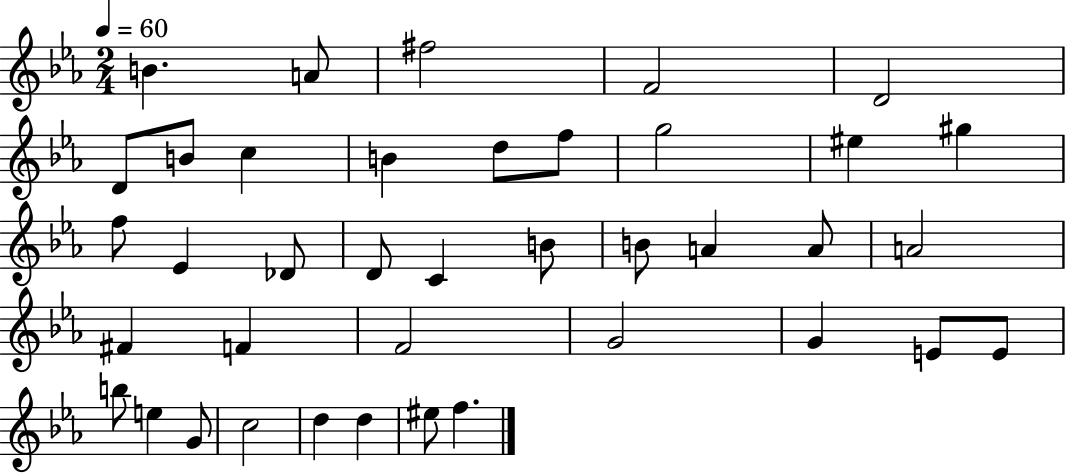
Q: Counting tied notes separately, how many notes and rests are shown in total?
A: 39